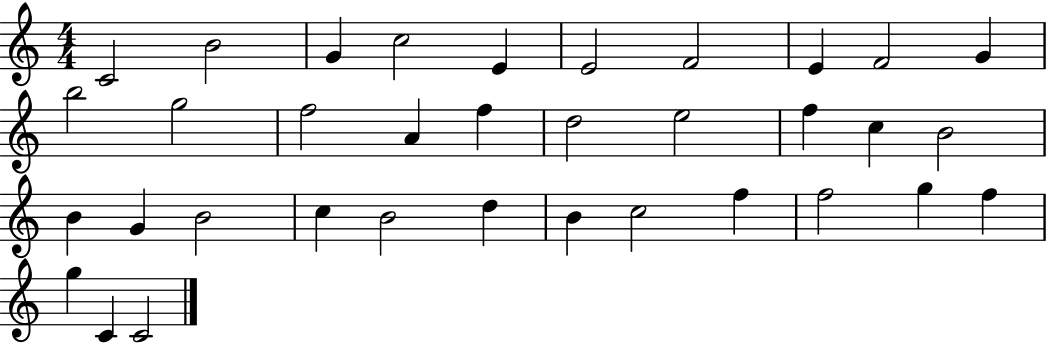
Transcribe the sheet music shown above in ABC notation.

X:1
T:
M:4/4
L:1/8
K:C
C4 B4 | G2 c4 E2 | E4 F4 | E2 F4 G2 |
b4 g4 | f4 A2 f2 | d4 e4 | f2 c2 B4 |
B2 G2 B4 | c2 B4 d2 | B2 c4 f2 | f4 g2 f2 |
g2 C2 C4 |]